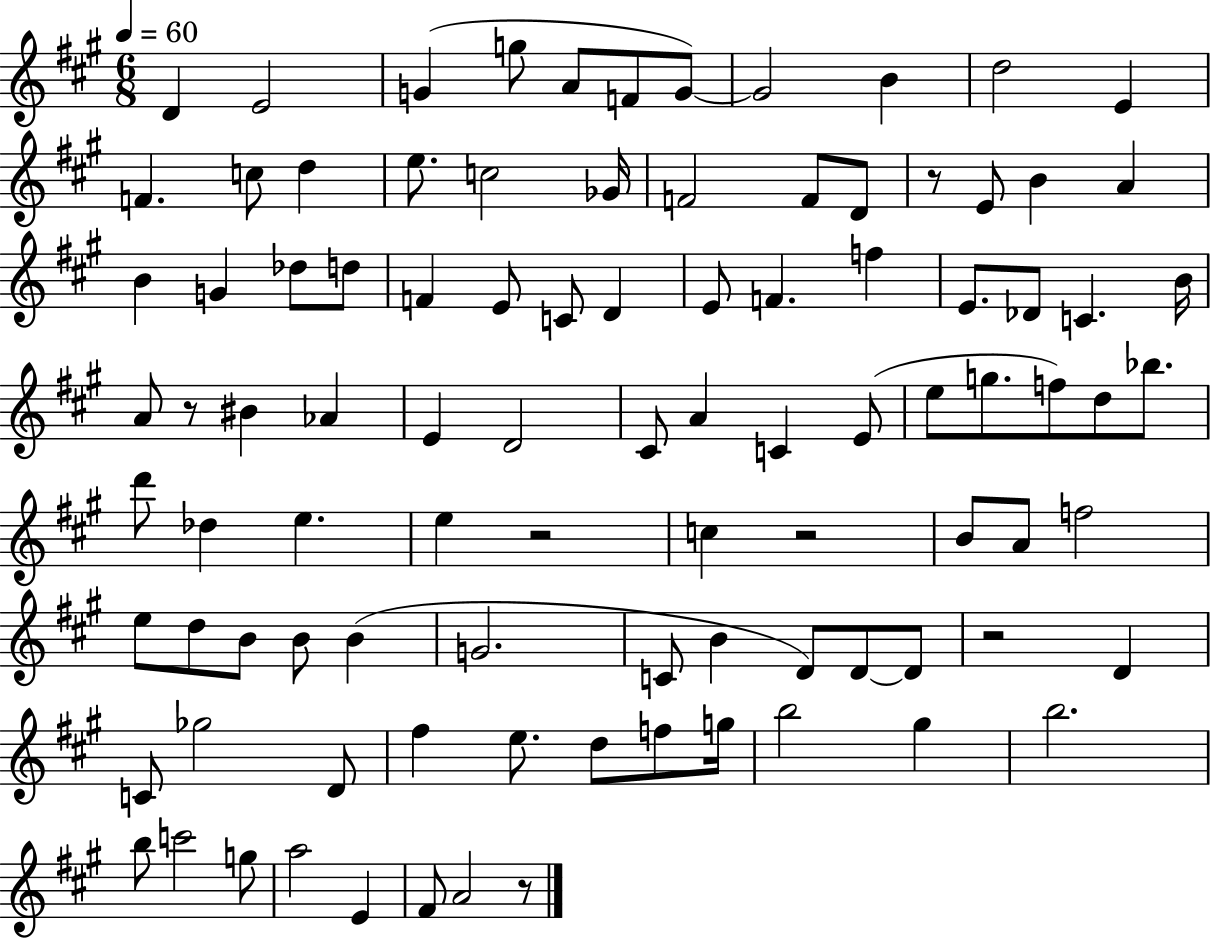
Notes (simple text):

D4/q E4/h G4/q G5/e A4/e F4/e G4/e G4/h B4/q D5/h E4/q F4/q. C5/e D5/q E5/e. C5/h Gb4/s F4/h F4/e D4/e R/e E4/e B4/q A4/q B4/q G4/q Db5/e D5/e F4/q E4/e C4/e D4/q E4/e F4/q. F5/q E4/e. Db4/e C4/q. B4/s A4/e R/e B#4/q Ab4/q E4/q D4/h C#4/e A4/q C4/q E4/e E5/e G5/e. F5/e D5/e Bb5/e. D6/e Db5/q E5/q. E5/q R/h C5/q R/h B4/e A4/e F5/h E5/e D5/e B4/e B4/e B4/q G4/h. C4/e B4/q D4/e D4/e D4/e R/h D4/q C4/e Gb5/h D4/e F#5/q E5/e. D5/e F5/e G5/s B5/h G#5/q B5/h. B5/e C6/h G5/e A5/h E4/q F#4/e A4/h R/e